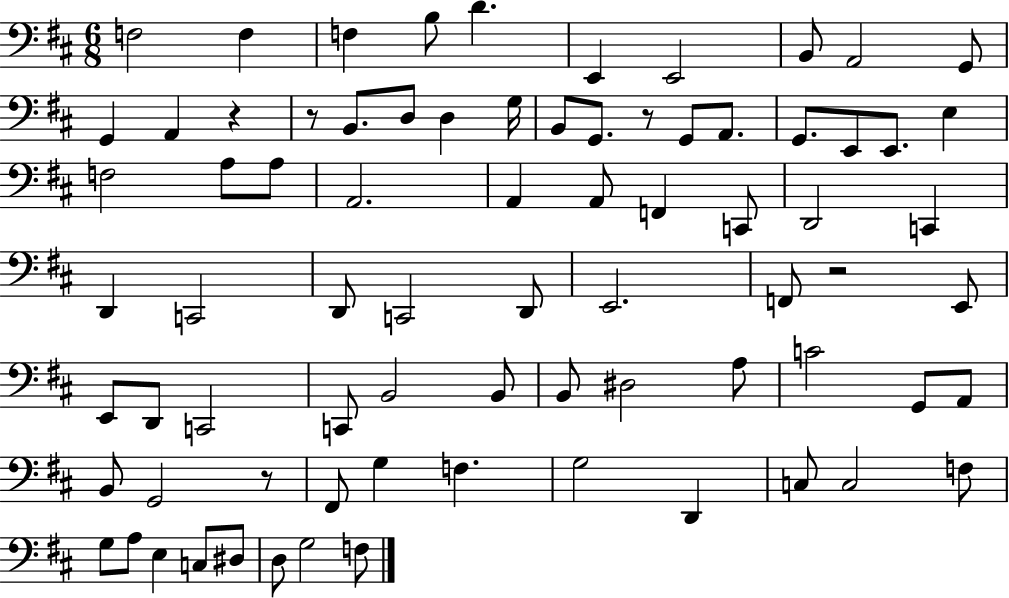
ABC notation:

X:1
T:
M:6/8
L:1/8
K:D clef=bass
=F,4 =F,2 | =F,2 B, D3 | E,,2 E,,4 | B,, A,,4 G,, |
G,,2 A,,2 z2 | z B,,3/2 D, D,2 G,/2 | B,, G,,3/2 z G,, A,,3/2 | G,,3/2 E,, E,,3/2 E,2 |
=F,4 A, A, | A,,6 | A,,2 A,, =F,,2 =C,, | D,,4 =C,,2 |
D,,2 =C,,4 | D,, =C,,4 D,, | E,,6 | =F,, z4 E,, |
E,, D,, =C,,4 | =C,, B,,4 B,, | B,, ^D,4 A, | =C4 G,, A,, |
B,, G,,4 z | F,, G,2 =F,3 | G,4 D,,2 | =C, =C,4 =F, |
G, A, E,2 =C, ^D, | D, G,4 =F, |]